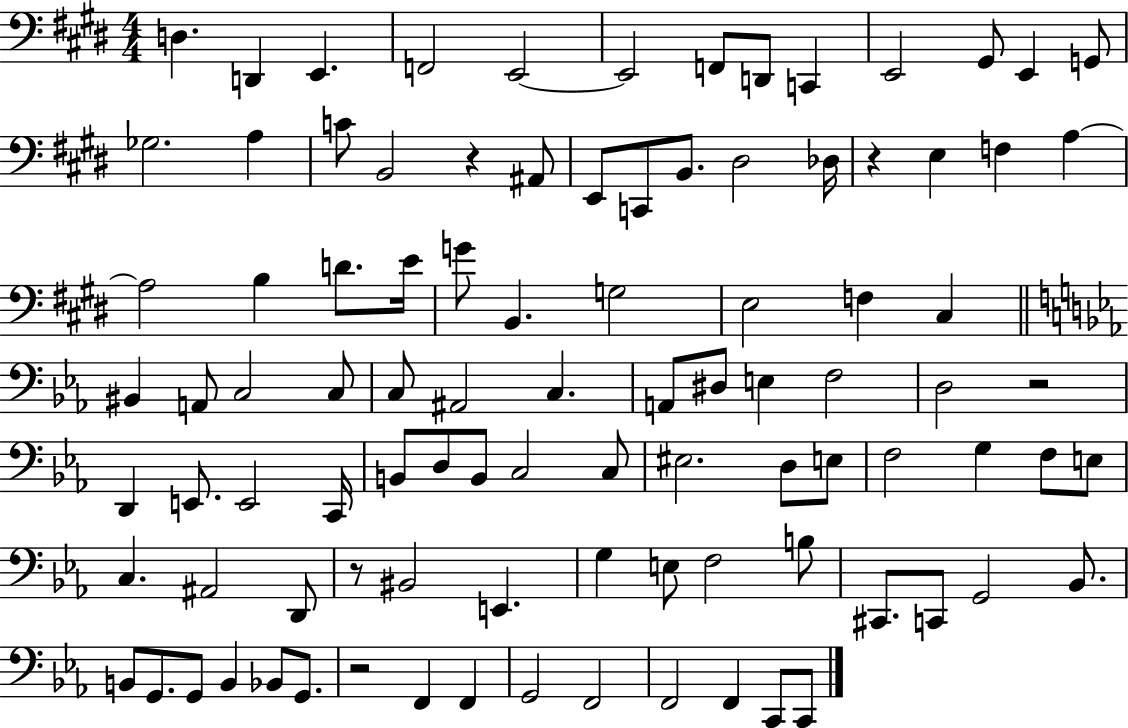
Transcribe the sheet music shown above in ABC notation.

X:1
T:
M:4/4
L:1/8
K:E clef=bass
=D,3 =D,,2 E,,3 | =F,,4 E,,4- | E,,4 =F,, =D,, =C,,2 | E,,4 G,, E,,2 =G,, |
_G,6 A,2 | =C B,,4 z2 ^A,, | E,, =C,, B,,3/2 D,4 _D,/2 | z2 E,2 =F,2 A,2- |
A,4 B,2 =D3/2 E/2 | =G B,,3 =G,4 | E,4 =F,2 C,2 ||
K:Eb clef=bass
^B,,2 =A,, C,4 C, | C, ^A,,4 C,3 | =A,, ^D, =E,2 F,4 | D,4 z4 |
D,,2 =E,,3/2 =E,,4 C,,/2 | =B,, D, =B,, C,4 C, | ^E,6 D, =E, | F,4 G,2 F, =E, |
C,3 ^A,,4 D,, | z ^B,,4 =E,,3 | G,2 =E, F,4 =B, | ^C,,3/2 =C,, G,,4 B,,3/2 |
=B,, G,,3/2 G,, =B,,2 _B,, G,,3/2 | z4 F,,2 F,,2 | G,,4 F,,4 | F,,4 F,,2 C,, C,, |]